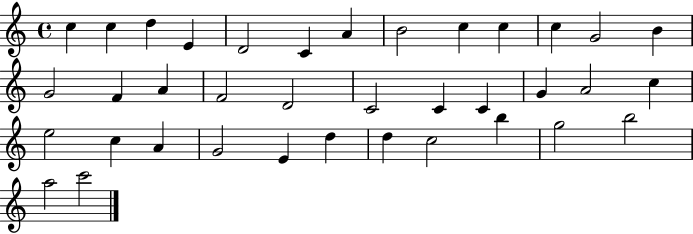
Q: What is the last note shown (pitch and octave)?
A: C6